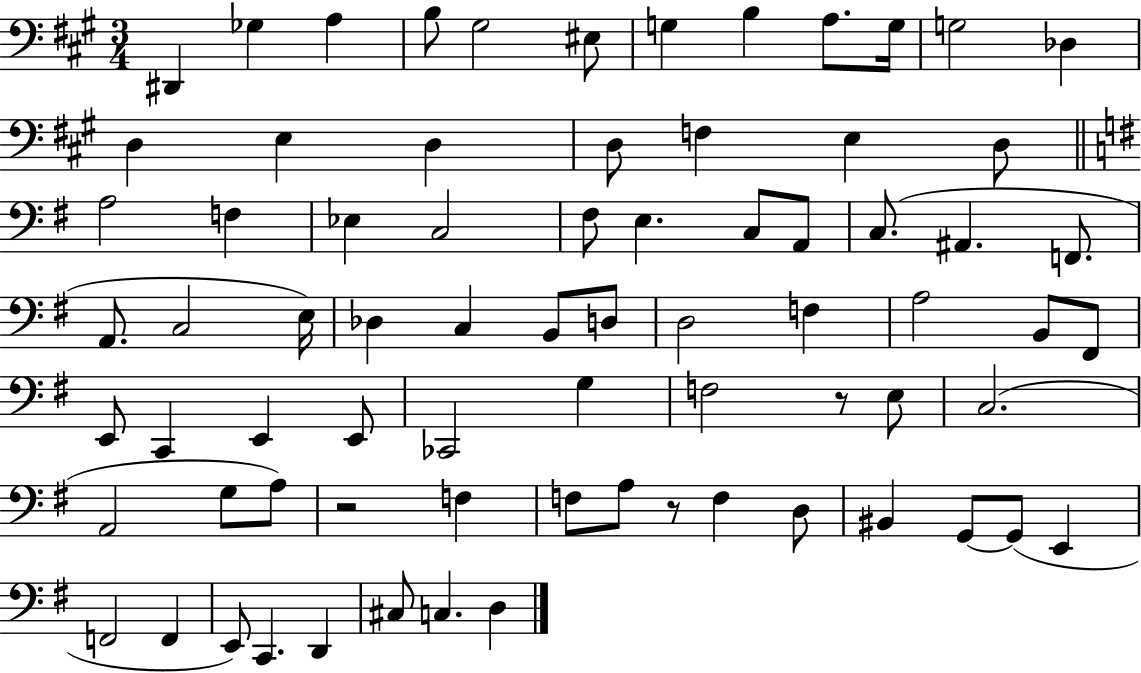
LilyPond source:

{
  \clef bass
  \numericTimeSignature
  \time 3/4
  \key a \major
  dis,4 ges4 a4 | b8 gis2 eis8 | g4 b4 a8. g16 | g2 des4 | \break d4 e4 d4 | d8 f4 e4 d8 | \bar "||" \break \key g \major a2 f4 | ees4 c2 | fis8 e4. c8 a,8 | c8.( ais,4. f,8. | \break a,8. c2 e16) | des4 c4 b,8 d8 | d2 f4 | a2 b,8 fis,8 | \break e,8 c,4 e,4 e,8 | ces,2 g4 | f2 r8 e8 | c2.( | \break a,2 g8 a8) | r2 f4 | f8 a8 r8 f4 d8 | bis,4 g,8~ g,8( e,4 | \break f,2 f,4 | e,8) c,4. d,4 | cis8 c4. d4 | \bar "|."
}